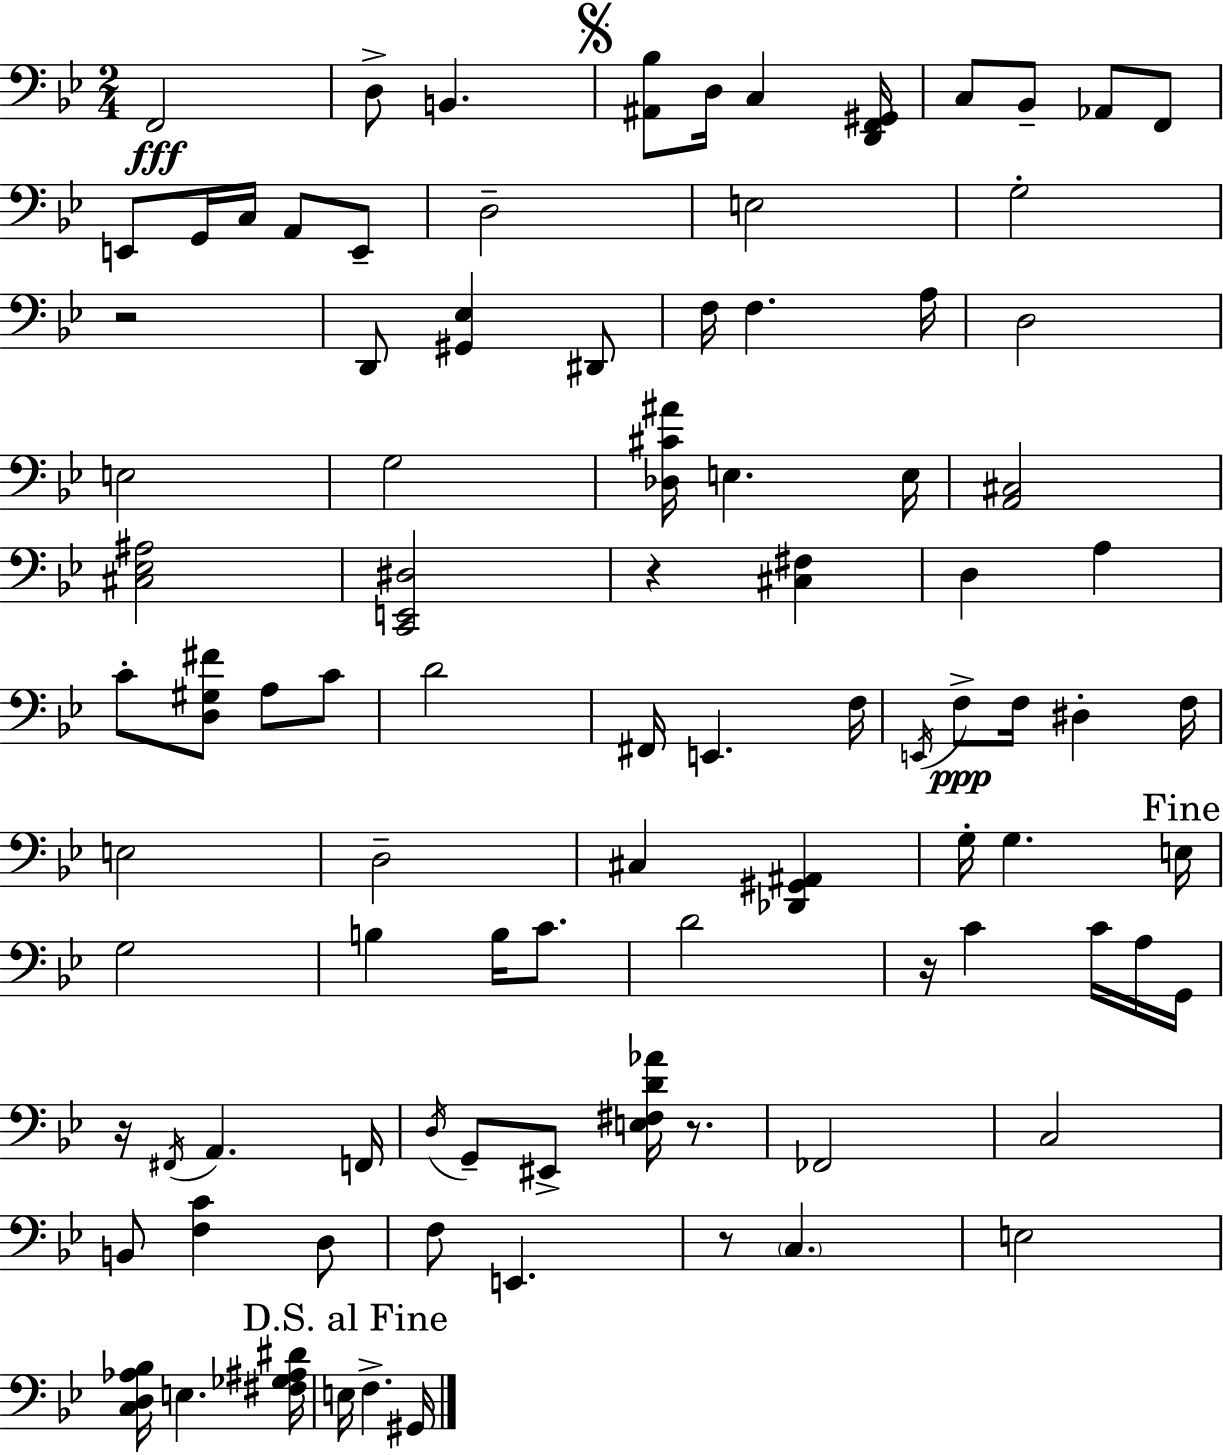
F2/h D3/e B2/q. [A#2,Bb3]/e D3/s C3/q [D2,F2,G#2]/s C3/e Bb2/e Ab2/e F2/e E2/e G2/s C3/s A2/e E2/e D3/h E3/h G3/h R/h D2/e [G#2,Eb3]/q D#2/e F3/s F3/q. A3/s D3/h E3/h G3/h [Db3,C#4,A#4]/s E3/q. E3/s [A2,C#3]/h [C#3,Eb3,A#3]/h [C2,E2,D#3]/h R/q [C#3,F#3]/q D3/q A3/q C4/e [D3,G#3,F#4]/e A3/e C4/e D4/h F#2/s E2/q. F3/s {E2/s} F3/e F3/s D#3/q F3/s E3/h D3/h C#3/q [Db2,G#2,A#2]/q G3/s G3/q. E3/s G3/h B3/q B3/s C4/e. D4/h R/s C4/q C4/s A3/s G2/s R/s {F#2/s} A2/q. F2/s {D3/s} G2/e E#2/e [E3,F#3,D4,Ab4]/s R/e. Fb2/h C3/h B2/e [F3,C4]/q D3/e F3/e E2/q. R/e C3/q. E3/h [C3,D3,Ab3,Bb3]/s E3/q. [F#3,Gb3,A#3,D#4]/s E3/s F3/q. G#2/s